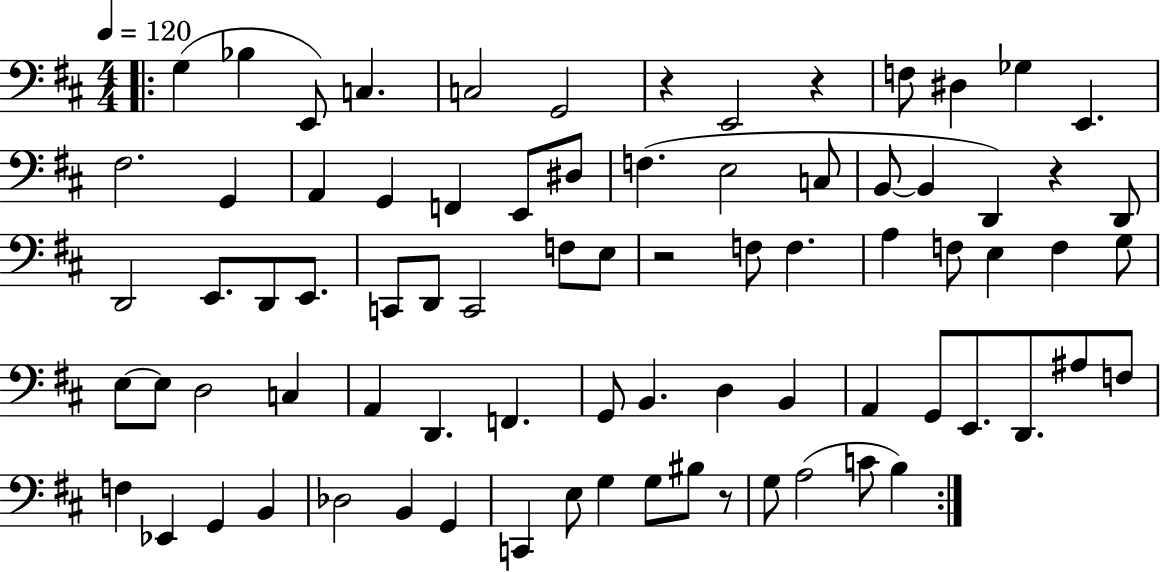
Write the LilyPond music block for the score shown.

{
  \clef bass
  \numericTimeSignature
  \time 4/4
  \key d \major
  \tempo 4 = 120
  \repeat volta 2 { \bar ".|:" g4( bes4 e,8) c4. | c2 g,2 | r4 e,2 r4 | f8 dis4 ges4 e,4. | \break fis2. g,4 | a,4 g,4 f,4 e,8 dis8 | f4.( e2 c8 | b,8~ b,4 d,4) r4 d,8 | \break d,2 e,8. d,8 e,8. | c,8 d,8 c,2 f8 e8 | r2 f8 f4. | a4 f8 e4 f4 g8 | \break e8~ e8 d2 c4 | a,4 d,4. f,4. | g,8 b,4. d4 b,4 | a,4 g,8 e,8. d,8. ais8 f8 | \break f4 ees,4 g,4 b,4 | des2 b,4 g,4 | c,4 e8 g4 g8 bis8 r8 | g8 a2( c'8 b4) | \break }
}